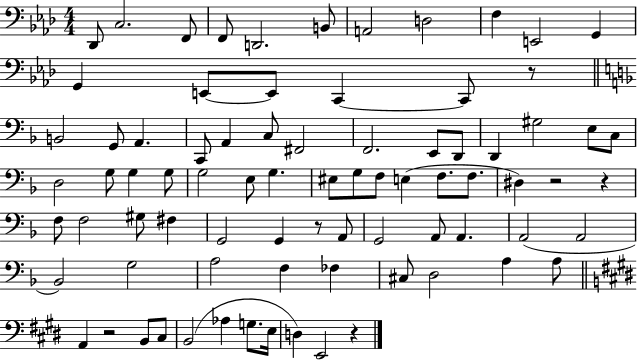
{
  \clef bass
  \numericTimeSignature
  \time 4/4
  \key aes \major
  des,8 c2. f,8 | f,8 d,2. b,8 | a,2 d2 | f4 e,2 g,4 | \break g,4 e,8~ e,8 c,4~ c,8 r8 | \bar "||" \break \key d \minor b,2 g,8 a,4. | c,8 a,4 c8 fis,2 | f,2. e,8 d,8 | d,4 gis2 e8 c8 | \break d2 g8 g4 g8 | g2 e8 g4. | eis8 g8 f8 e4( f8. f8. | dis4) r2 r4 | \break f8 f2 gis8 fis4 | g,2 g,4 r8 a,8 | g,2 a,8 a,4. | a,2( a,2 | \break bes,2) g2 | a2 f4 fes4 | cis8 d2 a4 a8 | \bar "||" \break \key e \major a,4 r2 b,8 cis8 | b,2( aes4 g8. e16 | d4) e,2 r4 | \bar "|."
}